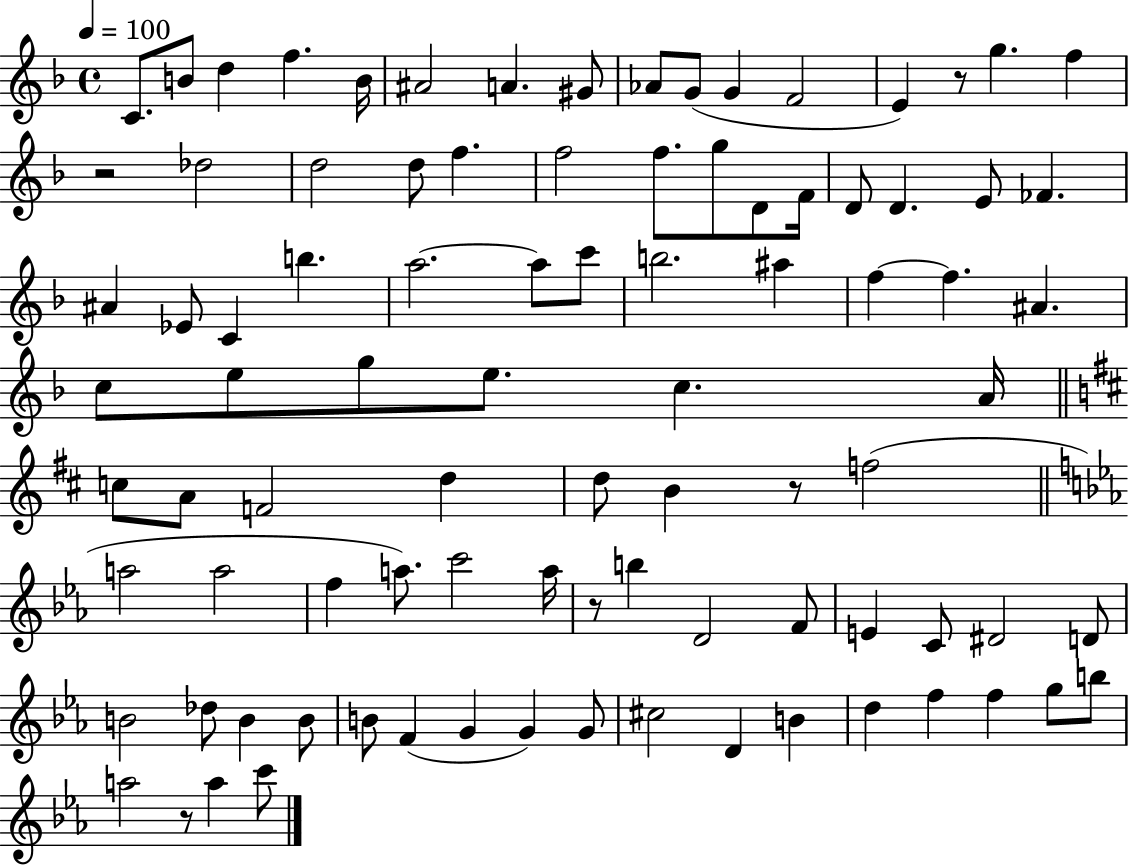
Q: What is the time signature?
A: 4/4